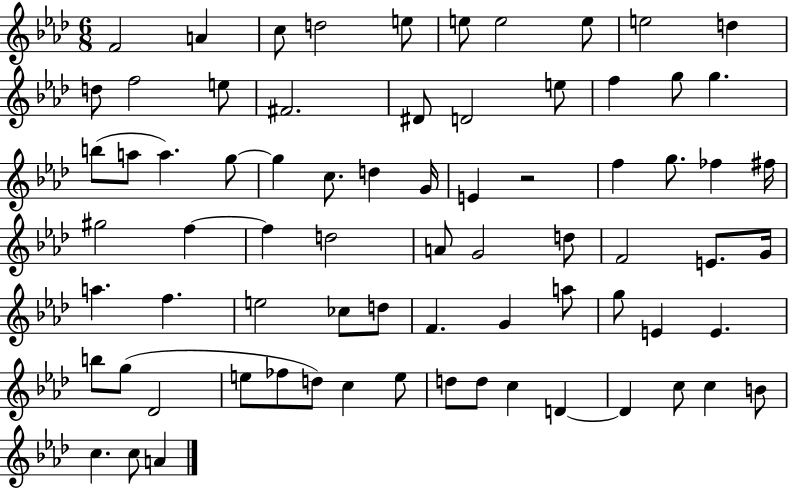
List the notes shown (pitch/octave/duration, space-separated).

F4/h A4/q C5/e D5/h E5/e E5/e E5/h E5/e E5/h D5/q D5/e F5/h E5/e F#4/h. D#4/e D4/h E5/e F5/q G5/e G5/q. B5/e A5/e A5/q. G5/e G5/q C5/e. D5/q G4/s E4/q R/h F5/q G5/e. Fb5/q F#5/s G#5/h F5/q F5/q D5/h A4/e G4/h D5/e F4/h E4/e. G4/s A5/q. F5/q. E5/h Cb5/e D5/e F4/q. G4/q A5/e G5/e E4/q E4/q. B5/e G5/e Db4/h E5/e Fb5/e D5/e C5/q E5/e D5/e D5/e C5/q D4/q D4/q C5/e C5/q B4/e C5/q. C5/e A4/q